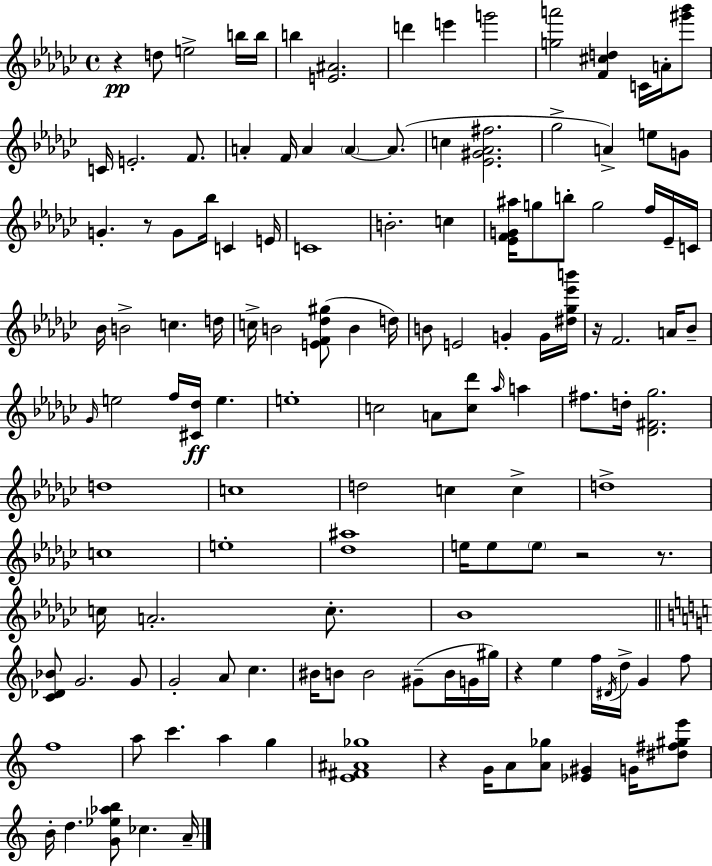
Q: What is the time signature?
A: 4/4